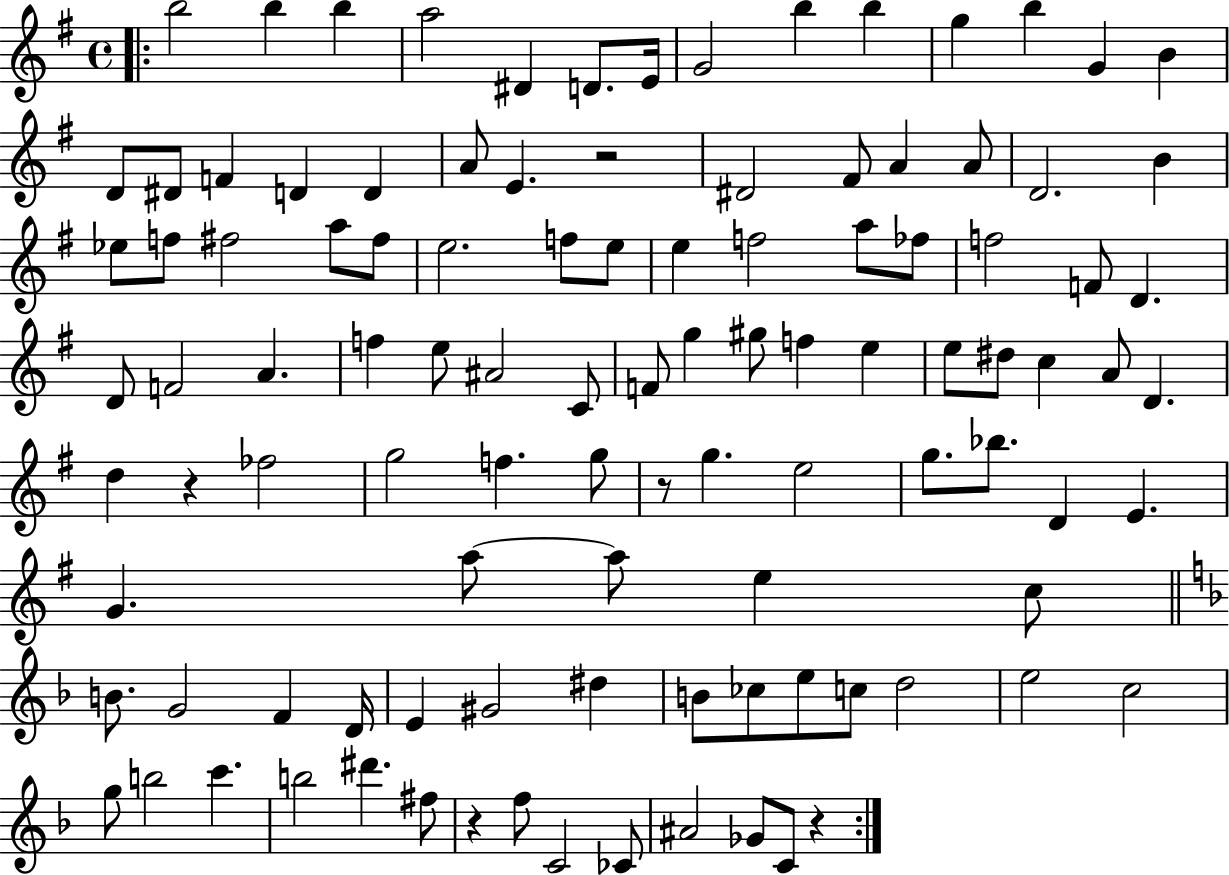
{
  \clef treble
  \time 4/4
  \defaultTimeSignature
  \key g \major
  \repeat volta 2 { \bar ".|:" b''2 b''4 b''4 | a''2 dis'4 d'8. e'16 | g'2 b''4 b''4 | g''4 b''4 g'4 b'4 | \break d'8 dis'8 f'4 d'4 d'4 | a'8 e'4. r2 | dis'2 fis'8 a'4 a'8 | d'2. b'4 | \break ees''8 f''8 fis''2 a''8 fis''8 | e''2. f''8 e''8 | e''4 f''2 a''8 fes''8 | f''2 f'8 d'4. | \break d'8 f'2 a'4. | f''4 e''8 ais'2 c'8 | f'8 g''4 gis''8 f''4 e''4 | e''8 dis''8 c''4 a'8 d'4. | \break d''4 r4 fes''2 | g''2 f''4. g''8 | r8 g''4. e''2 | g''8. bes''8. d'4 e'4. | \break g'4. a''8~ a''8 e''4 c''8 | \bar "||" \break \key f \major b'8. g'2 f'4 d'16 | e'4 gis'2 dis''4 | b'8 ces''8 e''8 c''8 d''2 | e''2 c''2 | \break g''8 b''2 c'''4. | b''2 dis'''4. fis''8 | r4 f''8 c'2 ces'8 | ais'2 ges'8 c'8 r4 | \break }
}